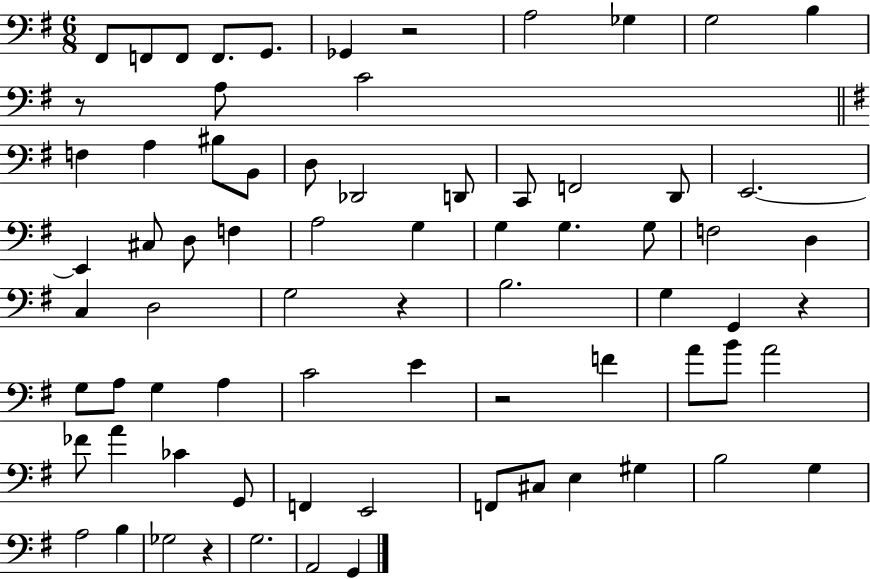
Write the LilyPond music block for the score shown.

{
  \clef bass
  \numericTimeSignature
  \time 6/8
  \key g \major
  fis,8 f,8 f,8 f,8. g,8. | ges,4 r2 | a2 ges4 | g2 b4 | \break r8 a8 c'2 | \bar "||" \break \key e \minor f4 a4 bis8 b,8 | d8 des,2 d,8 | c,8 f,2 d,8 | e,2.~ | \break e,4 cis8 d8 f4 | a2 g4 | g4 g4. g8 | f2 d4 | \break c4 d2 | g2 r4 | b2. | g4 g,4 r4 | \break g8 a8 g4 a4 | c'2 e'4 | r2 f'4 | a'8 b'8 a'2 | \break fes'8 a'4 ces'4 g,8 | f,4 e,2 | f,8 cis8 e4 gis4 | b2 g4 | \break a2 b4 | ges2 r4 | g2. | a,2 g,4 | \break \bar "|."
}